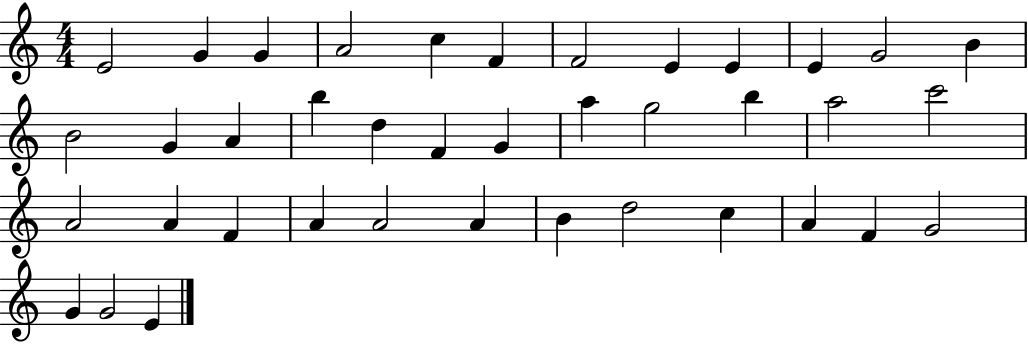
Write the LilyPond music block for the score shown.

{
  \clef treble
  \numericTimeSignature
  \time 4/4
  \key c \major
  e'2 g'4 g'4 | a'2 c''4 f'4 | f'2 e'4 e'4 | e'4 g'2 b'4 | \break b'2 g'4 a'4 | b''4 d''4 f'4 g'4 | a''4 g''2 b''4 | a''2 c'''2 | \break a'2 a'4 f'4 | a'4 a'2 a'4 | b'4 d''2 c''4 | a'4 f'4 g'2 | \break g'4 g'2 e'4 | \bar "|."
}